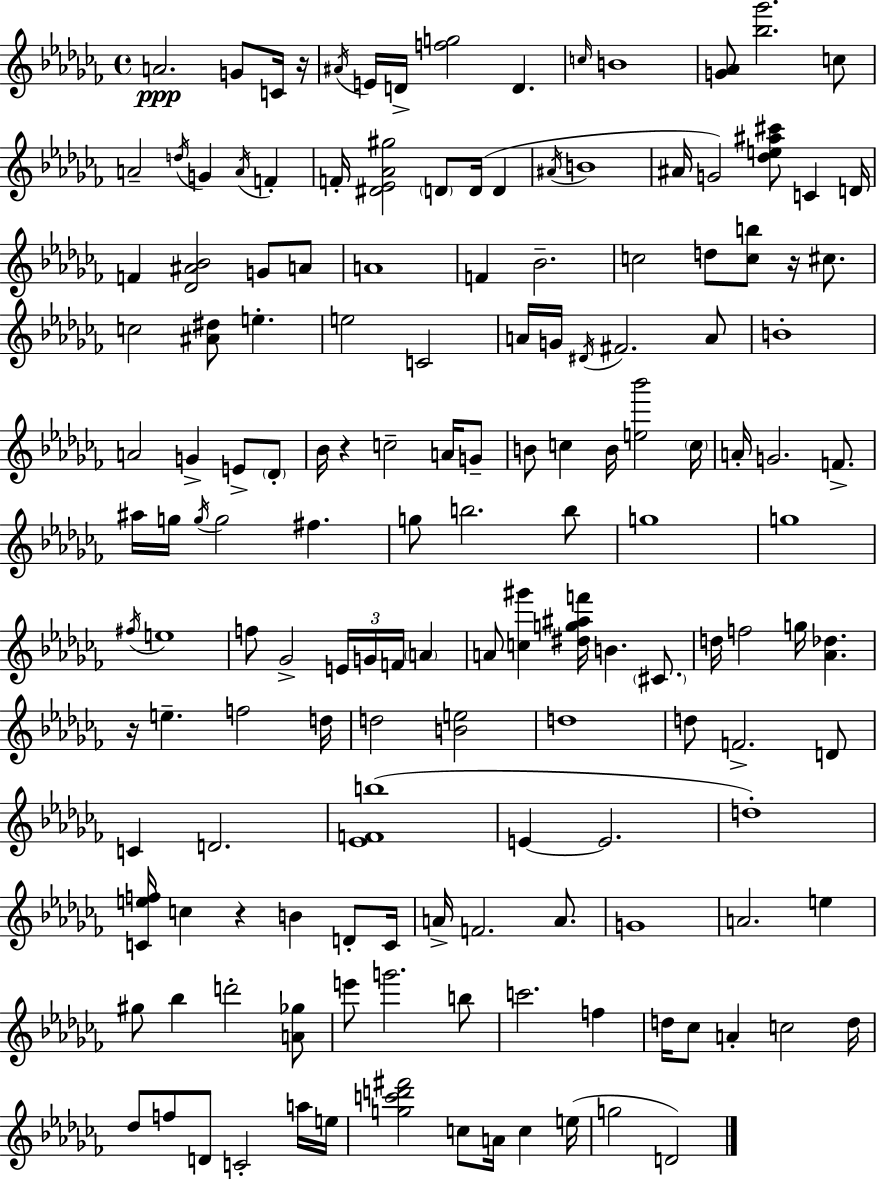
{
  \clef treble
  \time 4/4
  \defaultTimeSignature
  \key aes \minor
  a'2.\ppp g'8 c'16 r16 | \acciaccatura { ais'16 } e'16 d'16-> <f'' g''>2 d'4. | \grace { c''16 } b'1 | <g' aes'>8 <bes'' ges'''>2. c''8 | \break a'2-- \acciaccatura { d''16 } g'4 \acciaccatura { a'16 } f'4-. | f'16-. <dis' ees' aes' gis''>2 \parenthesize d'8 d'16( d'4 | \acciaccatura { ais'16 } b'1 | ais'16 g'2) <des'' e'' ais'' cis'''>8 c'4 d'16 | \break f'4 <des' ais' bes'>2 g'8 a'8 | a'1 | f'4 bes'2.-- | c''2 d''8 <c'' b''>8 r16 cis''8. | \break c''2 <ais' dis''>8 e''4.-. | e''2 c'2 | a'16 g'16 \acciaccatura { dis'16 } fis'2. a'8 | b'1-. | \break a'2 g'4-> e'8-> \parenthesize des'8-. | bes'16 r4 c''2-- a'16 g'8-- | b'8 c''4 b'16 <e'' bes'''>2 \parenthesize c''16 | a'16-. g'2. f'8.-> | \break ais''16 g''16 \acciaccatura { g''16 } g''2 fis''4. | g''8 b''2. b''8 | g''1 | g''1 | \break \acciaccatura { fis''16 } e''1 | f''8 ges'2-> \tuplet 3/2 { e'16 g'16 f'16 } \parenthesize a'4 | a'8 <c'' gis'''>4 <dis'' g'' ais'' f'''>16 b'4. \parenthesize cis'8. | d''16 f''2 g''16 <aes' des''>4. | \break r16 e''4.-- f''2 d''16 | d''2 <b' e''>2 | d''1 | d''8 f'2.-> d'8 | \break c'4 d'2. | <ees' f' b''>1( | e'4~ e'2. | d''1-.) | \break <c' e'' f''>16 c''4 r4 b'4 d'8-. c'16 | a'16-> f'2. a'8. | g'1 | a'2. e''4 | \break gis''8 bes''4 d'''2-. <a' ges''>8 | e'''8 g'''2. b''8 | c'''2. f''4 | d''16 ces''8 a'4-. c''2 d''16 | \break des''8 f''8 d'8 c'2-. a''16 e''16 | <g'' c''' d''' fis'''>2 c''8 a'16 c''4 e''16( | g''2 d'2) | \bar "|."
}